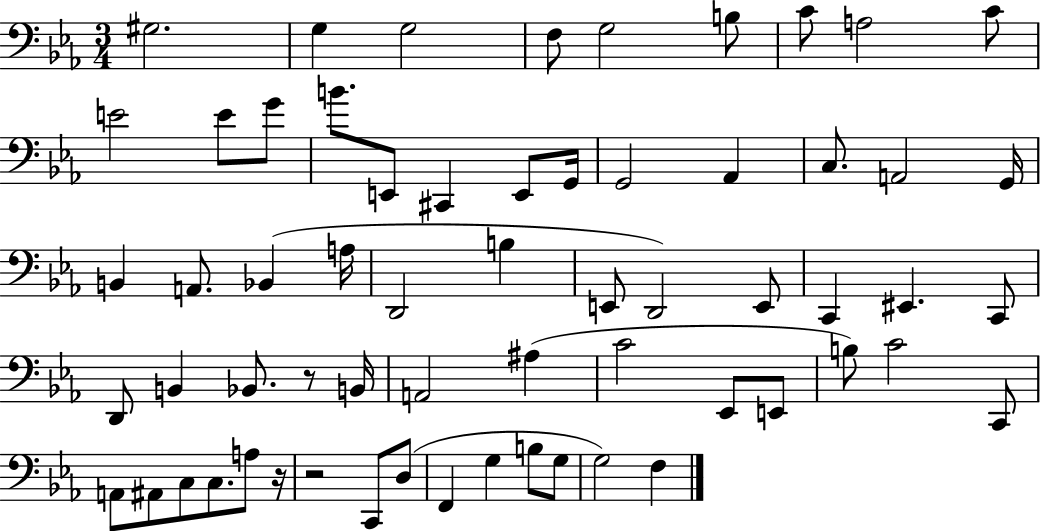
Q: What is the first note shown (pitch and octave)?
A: G#3